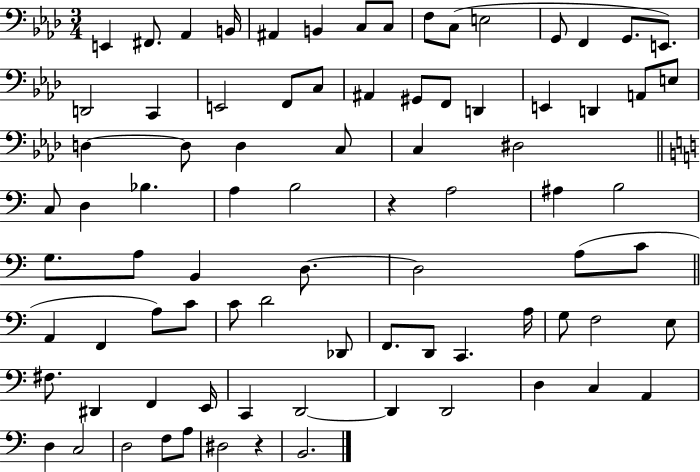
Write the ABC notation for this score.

X:1
T:
M:3/4
L:1/8
K:Ab clef=bass
=E,,2 ^F,,3/2 A,,2 =B,,/2 | ^A,,2 =B,,2 C, C, | F, (C, =E,4 | G,, F,,2 G,,3/2 =E,,3/2) |
=D,,4 C,,2 | =E,,4 F,, C, | ^A,,2 ^G,, F,, =D,,2 | =E,,2 =D,,2 =A,, =E, |
=D,2- =D, =D,2 C, | C,2 ^D,4 ||
K:C clef=bass
C, D,2 _B,3 | A,2 B,4 | z2 A,4 | ^A,2 B,4 |
G,3/2 A, B,,2 D,3/2- | D,4 (A, C ||
K:C clef=bass
A,,2 F,,2 A,) C | C D4 _D,, | F,,3/2 D,, C,,3 A,/2 | G, F,4 E, |
^F,3/2 ^D,,2 =F,,2 E,,/2 | C,,2 D,,4- | D,,2 D,,4 | D,2 C,2 A,,2 |
D,2 C,4 | D,4 F, A, | ^D,4 z2 | B,,6 |]